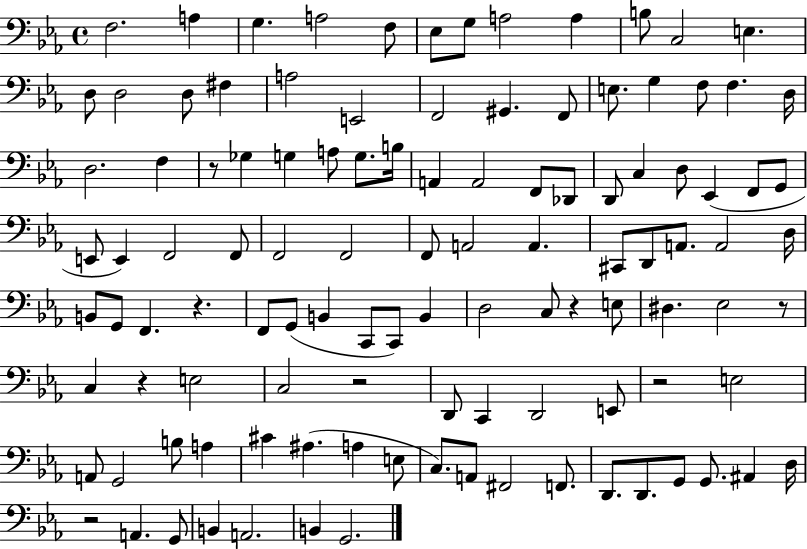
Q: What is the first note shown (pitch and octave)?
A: F3